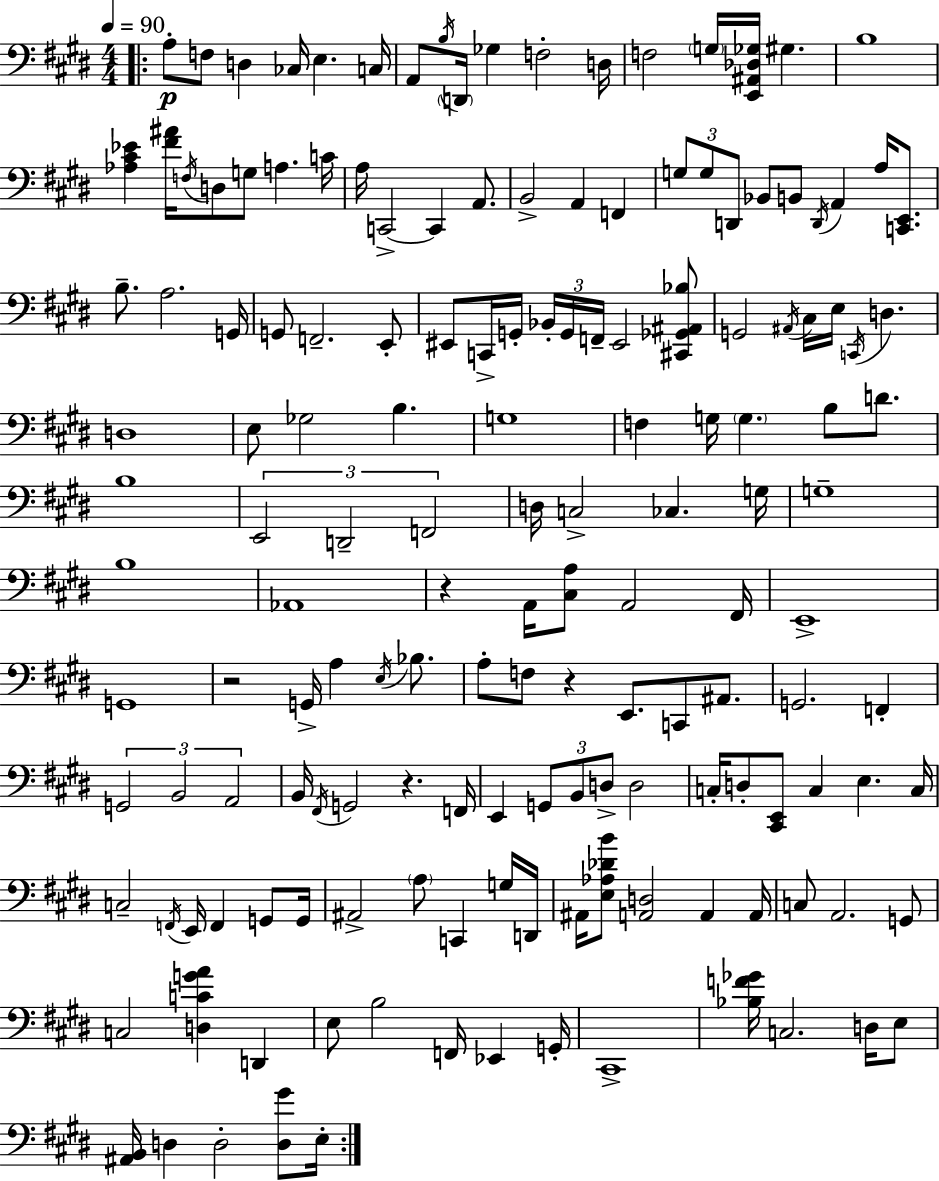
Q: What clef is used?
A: bass